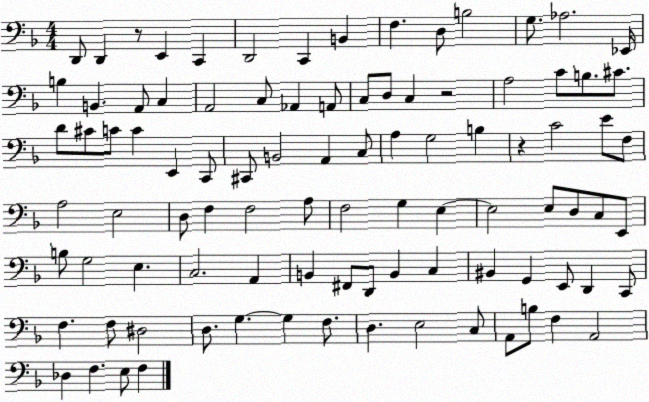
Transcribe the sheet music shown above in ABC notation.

X:1
T:
M:4/4
L:1/8
K:F clef=bass
D,, D,,2 z E,,2 C,,2 | D,,4 C,,2 =B,,2 | F,3 D, =B,4 | G,3/2 _A,6 _E,,/2 |
=B,2 =B,,3 A,, C,2 | A,,4 C, _A,,2 =A,, | C, D, C,2 z4 | A,4 C =B,3/2 ^C3/2 |
D ^C =C =C2 E,,2 =C,, | ^C,, =B,,4 A,,2 =C, | A,2 G,4 =B,2 | z2 C4 E F, |
A,4 E,4 | D, F,2 F,4 A, | F,4 G,2 E,2- | E,4 E, D, C, E,, |
=B, G,4 E,3 | C,6 A,,2 | =B,,2 ^F,, D,, =B,,2 C,2 | ^B,,2 G,,2 E,, D,,2 C,, |
F,3 F, ^D,4 | D,3/2 G,3- G,2 F,3/2 | D,3 E,4 C, | A,, =B, F,2 A,,4 |
_D,2 F,3 E, F,2 |]